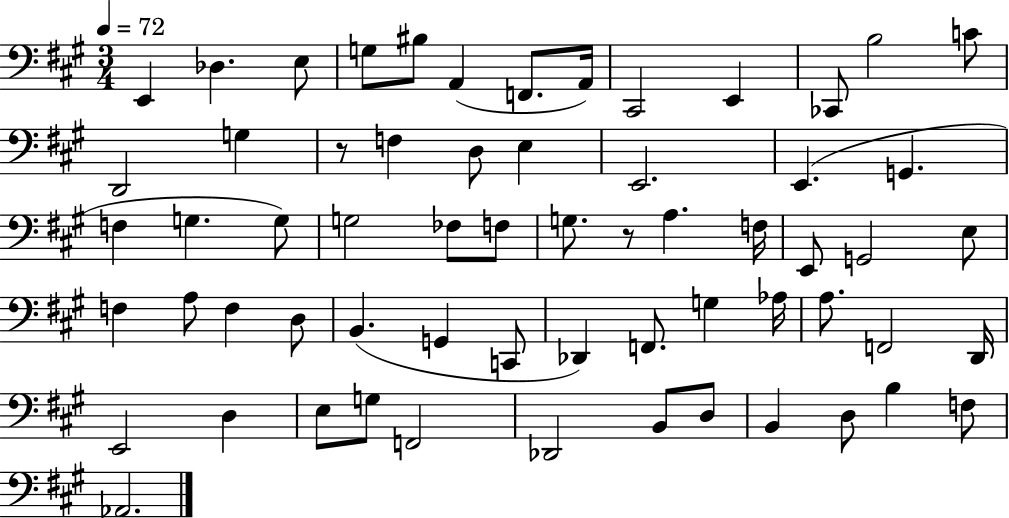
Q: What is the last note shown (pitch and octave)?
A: Ab2